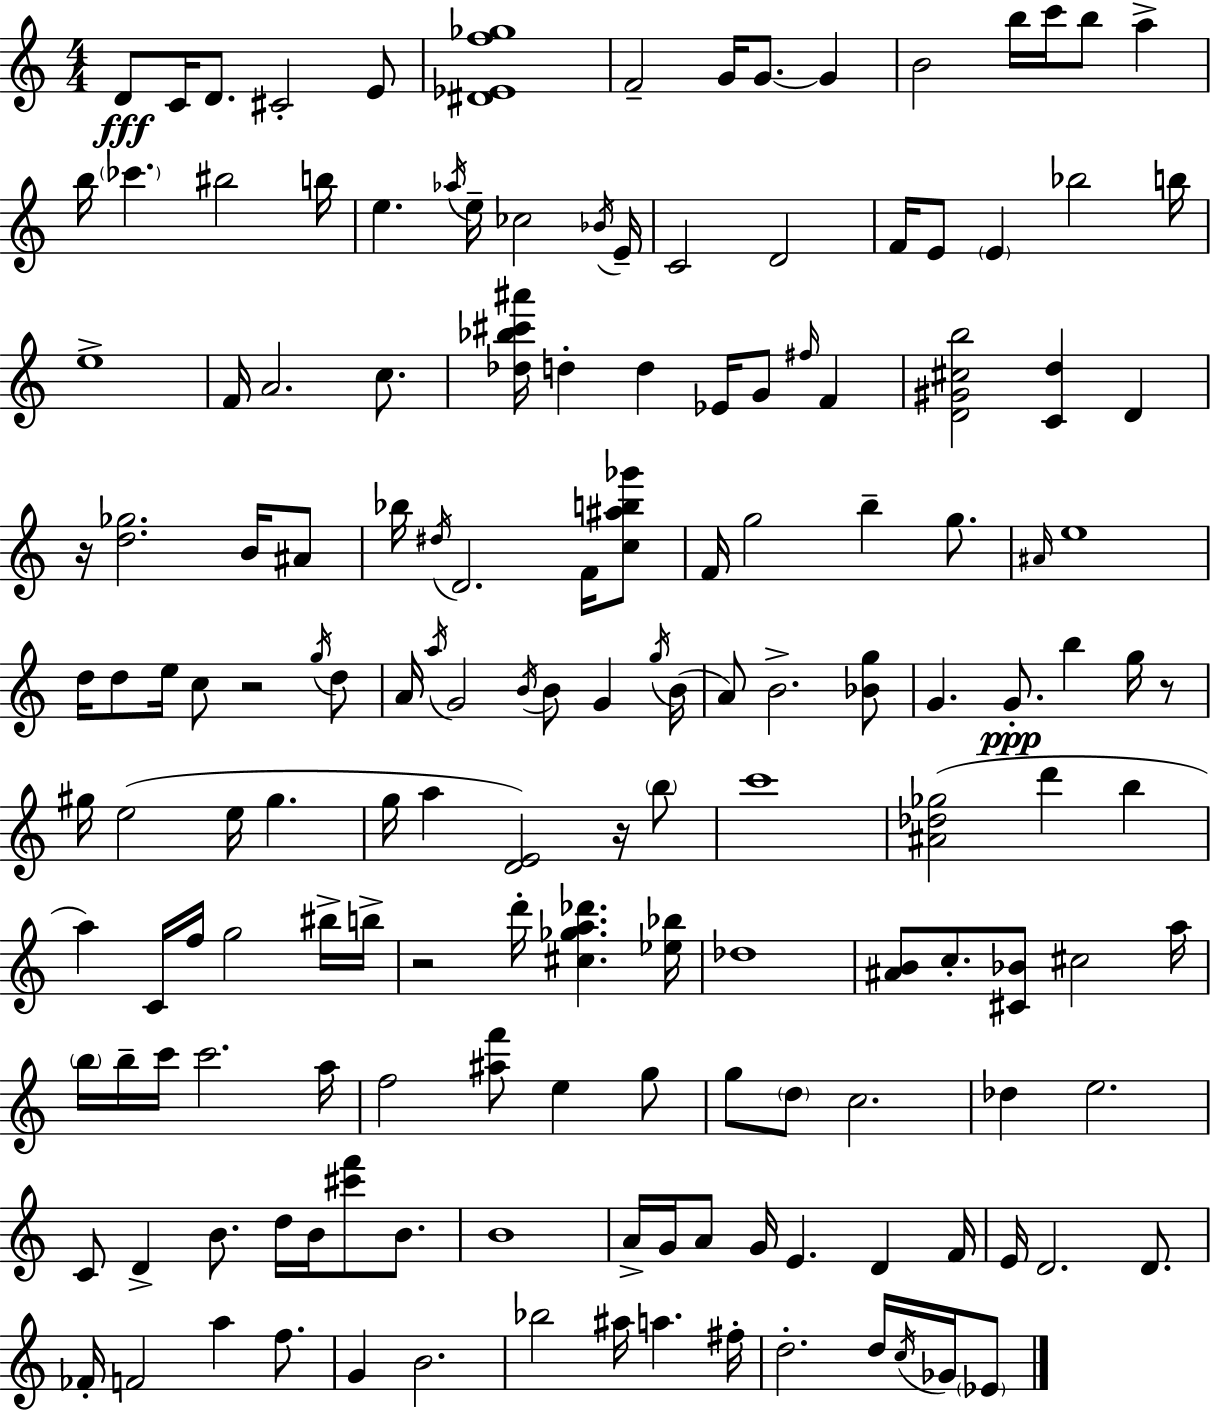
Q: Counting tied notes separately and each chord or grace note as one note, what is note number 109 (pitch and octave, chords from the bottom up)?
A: B5